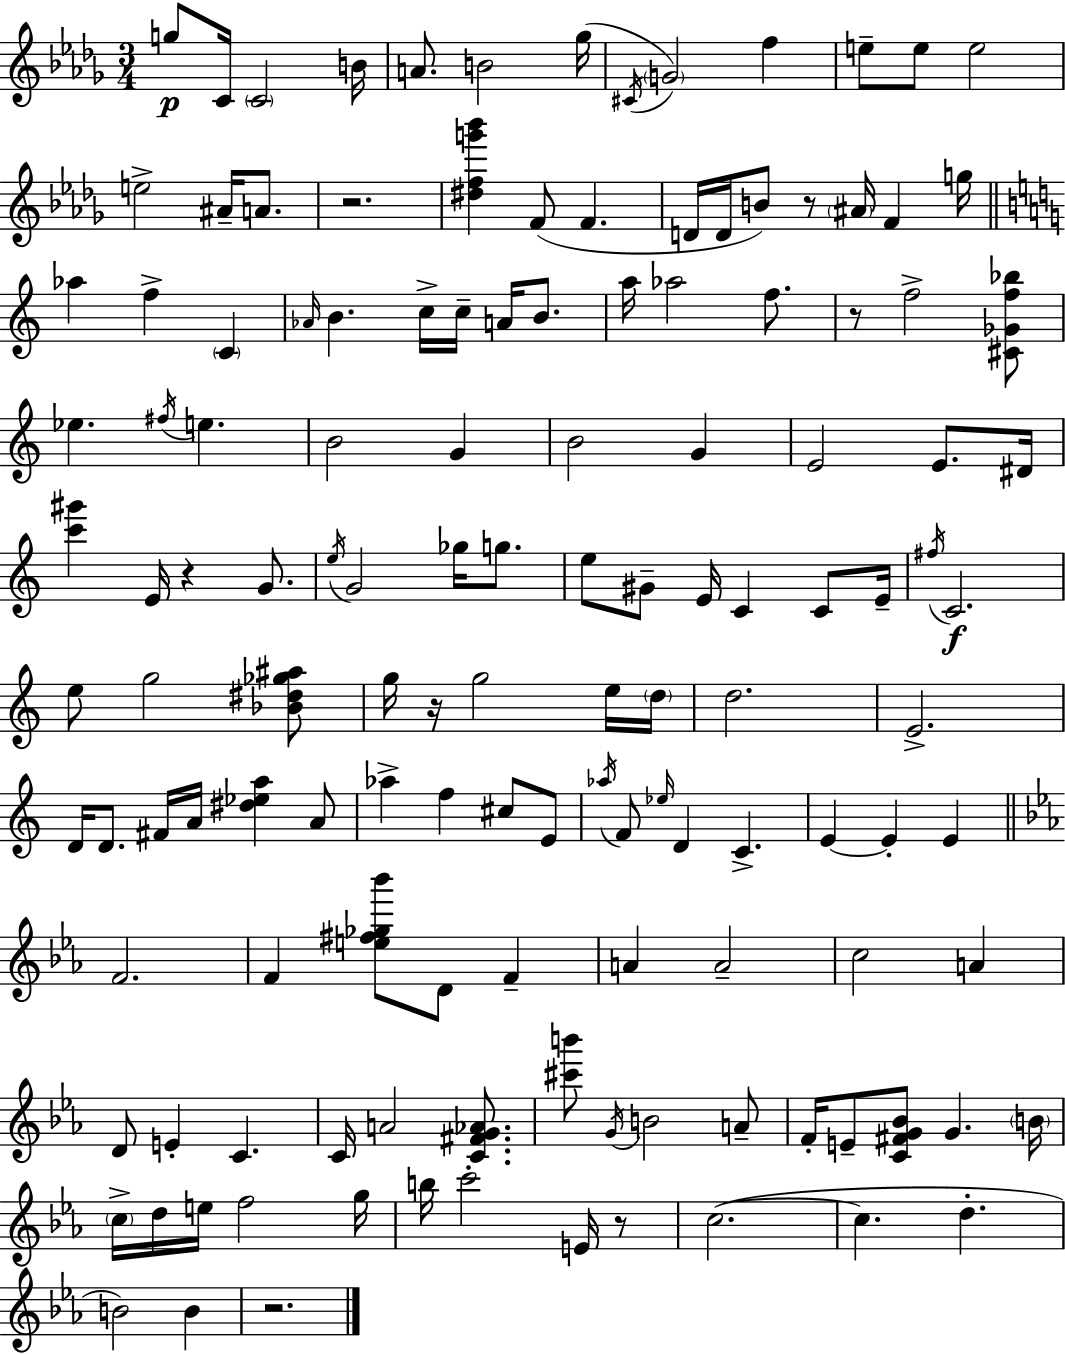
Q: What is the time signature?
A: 3/4